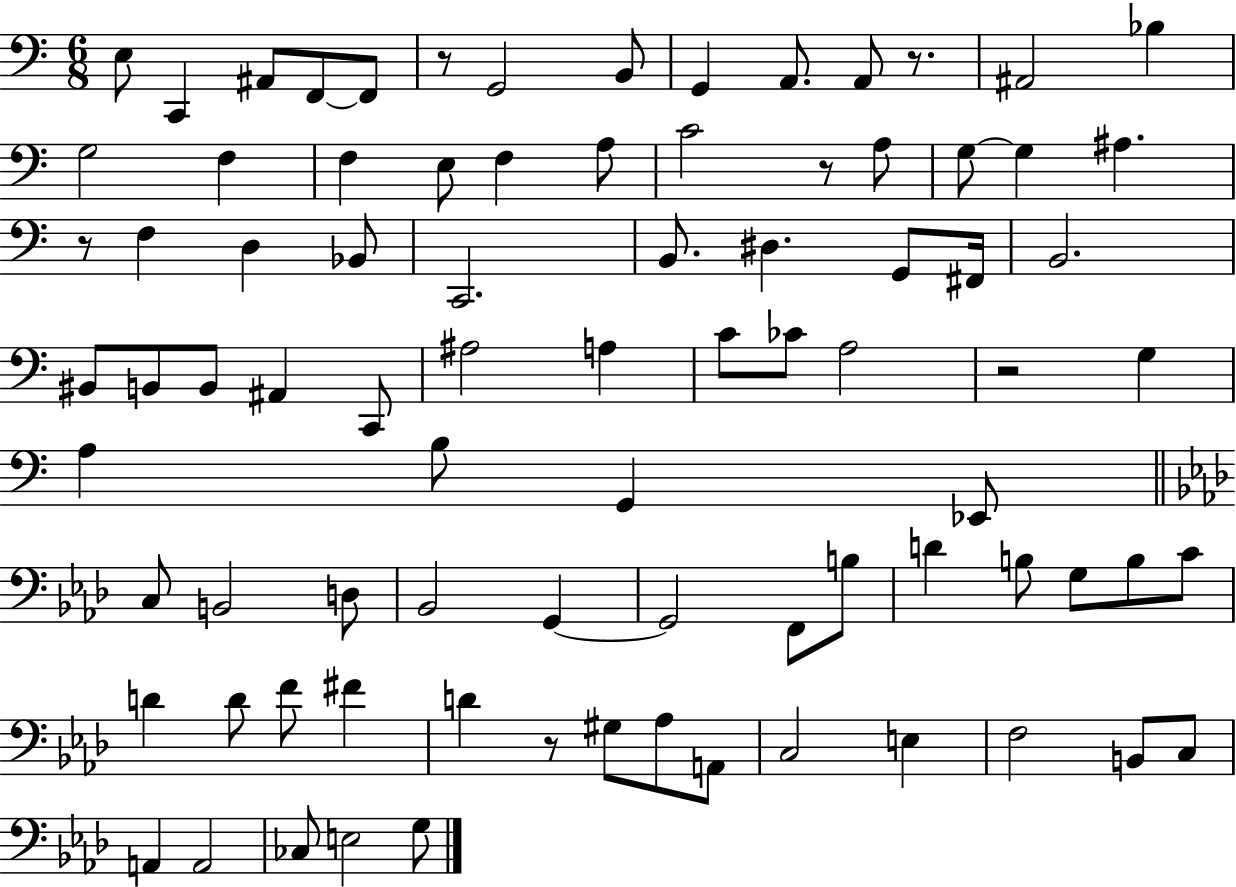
E3/e C2/q A#2/e F2/e F2/e R/e G2/h B2/e G2/q A2/e. A2/e R/e. A#2/h Bb3/q G3/h F3/q F3/q E3/e F3/q A3/e C4/h R/e A3/e G3/e G3/q A#3/q. R/e F3/q D3/q Bb2/e C2/h. B2/e. D#3/q. G2/e F#2/s B2/h. B#2/e B2/e B2/e A#2/q C2/e A#3/h A3/q C4/e Cb4/e A3/h R/h G3/q A3/q B3/e G2/q Eb2/e C3/e B2/h D3/e Bb2/h G2/q G2/h F2/e B3/e D4/q B3/e G3/e B3/e C4/e D4/q D4/e F4/e F#4/q D4/q R/e G#3/e Ab3/e A2/e C3/h E3/q F3/h B2/e C3/e A2/q A2/h Cb3/e E3/h G3/e